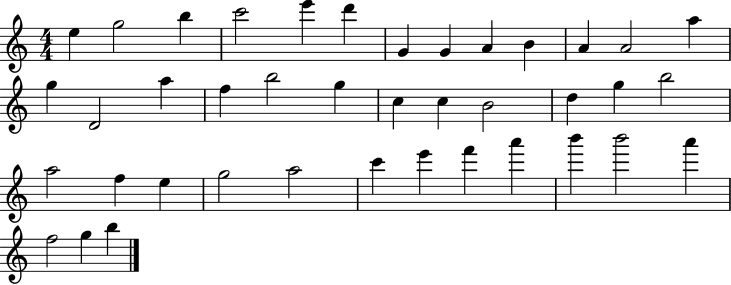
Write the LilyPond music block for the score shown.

{
  \clef treble
  \numericTimeSignature
  \time 4/4
  \key c \major
  e''4 g''2 b''4 | c'''2 e'''4 d'''4 | g'4 g'4 a'4 b'4 | a'4 a'2 a''4 | \break g''4 d'2 a''4 | f''4 b''2 g''4 | c''4 c''4 b'2 | d''4 g''4 b''2 | \break a''2 f''4 e''4 | g''2 a''2 | c'''4 e'''4 f'''4 a'''4 | b'''4 b'''2 a'''4 | \break f''2 g''4 b''4 | \bar "|."
}